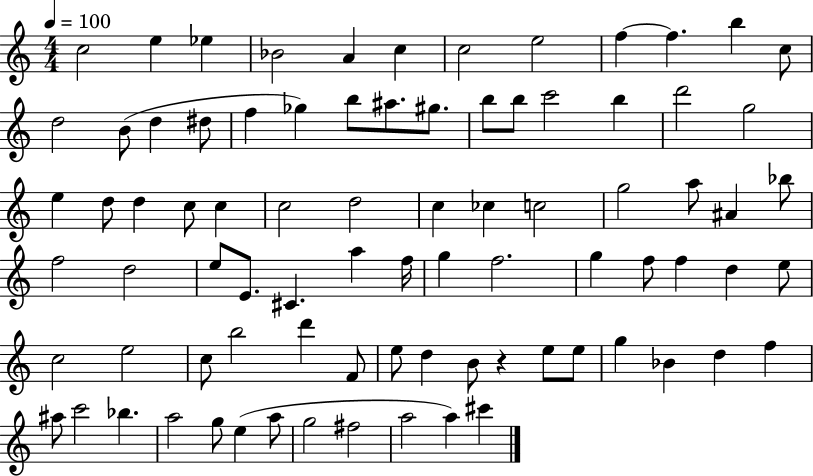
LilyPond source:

{
  \clef treble
  \numericTimeSignature
  \time 4/4
  \key c \major
  \tempo 4 = 100
  c''2 e''4 ees''4 | bes'2 a'4 c''4 | c''2 e''2 | f''4~ f''4. b''4 c''8 | \break d''2 b'8( d''4 dis''8 | f''4 ges''4) b''8 ais''8. gis''8. | b''8 b''8 c'''2 b''4 | d'''2 g''2 | \break e''4 d''8 d''4 c''8 c''4 | c''2 d''2 | c''4 ces''4 c''2 | g''2 a''8 ais'4 bes''8 | \break f''2 d''2 | e''8 e'8. cis'4. a''4 f''16 | g''4 f''2. | g''4 f''8 f''4 d''4 e''8 | \break c''2 e''2 | c''8 b''2 d'''4 f'8 | e''8 d''4 b'8 r4 e''8 e''8 | g''4 bes'4 d''4 f''4 | \break ais''8 c'''2 bes''4. | a''2 g''8 e''4( a''8 | g''2 fis''2 | a''2 a''4) cis'''4 | \break \bar "|."
}